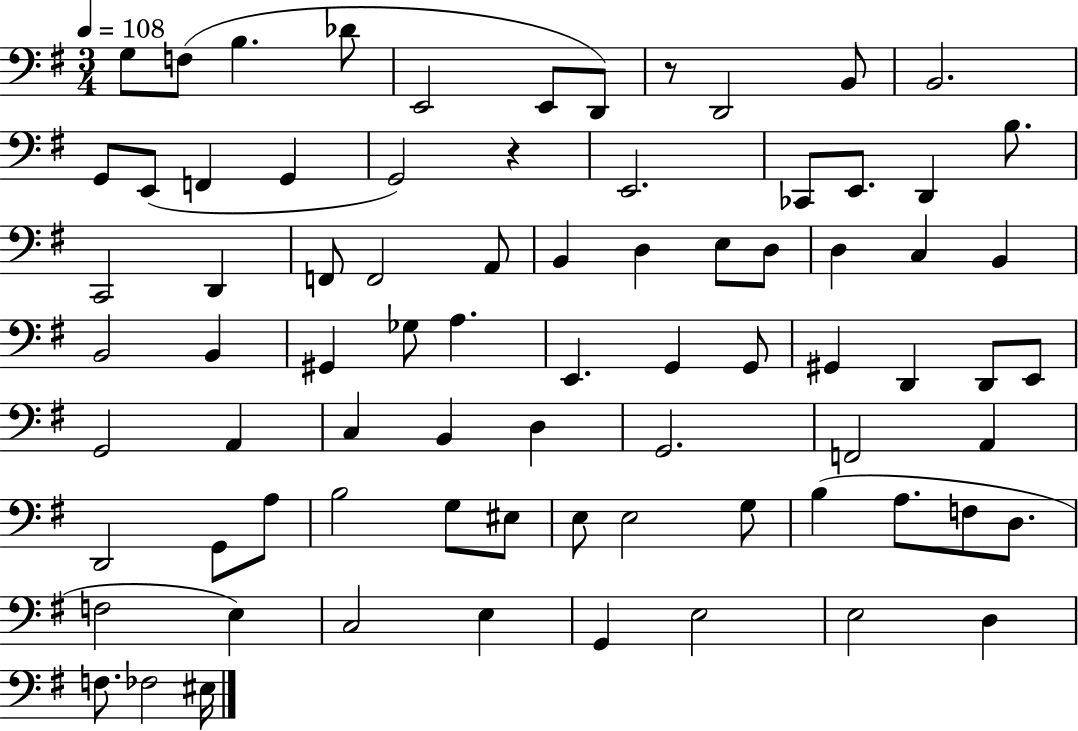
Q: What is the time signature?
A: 3/4